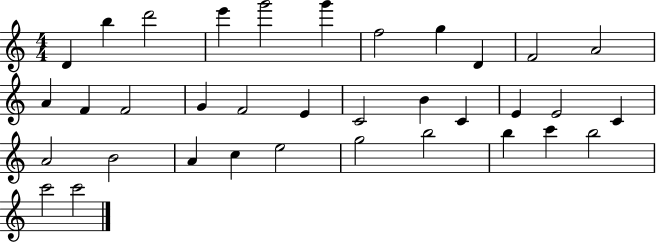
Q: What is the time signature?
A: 4/4